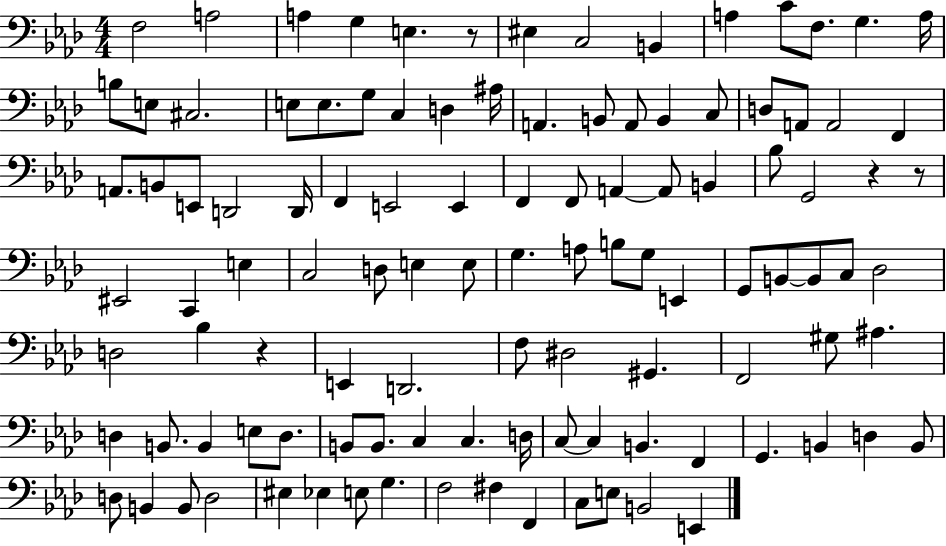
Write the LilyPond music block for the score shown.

{
  \clef bass
  \numericTimeSignature
  \time 4/4
  \key aes \major
  f2 a2 | a4 g4 e4. r8 | eis4 c2 b,4 | a4 c'8 f8. g4. a16 | \break b8 e8 cis2. | e8 e8. g8 c4 d4 ais16 | a,4. b,8 a,8 b,4 c8 | d8 a,8 a,2 f,4 | \break a,8. b,8 e,8 d,2 d,16 | f,4 e,2 e,4 | f,4 f,8 a,4~ a,8 b,4 | bes8 g,2 r4 r8 | \break eis,2 c,4 e4 | c2 d8 e4 e8 | g4. a8 b8 g8 e,4 | g,8 b,8~ b,8 c8 des2 | \break d2 bes4 r4 | e,4 d,2. | f8 dis2 gis,4. | f,2 gis8 ais4. | \break d4 b,8. b,4 e8 d8. | b,8 b,8. c4 c4. d16 | c8~ c4 b,4. f,4 | g,4. b,4 d4 b,8 | \break d8 b,4 b,8 d2 | eis4 ees4 e8 g4. | f2 fis4 f,4 | c8 e8 b,2 e,4 | \break \bar "|."
}